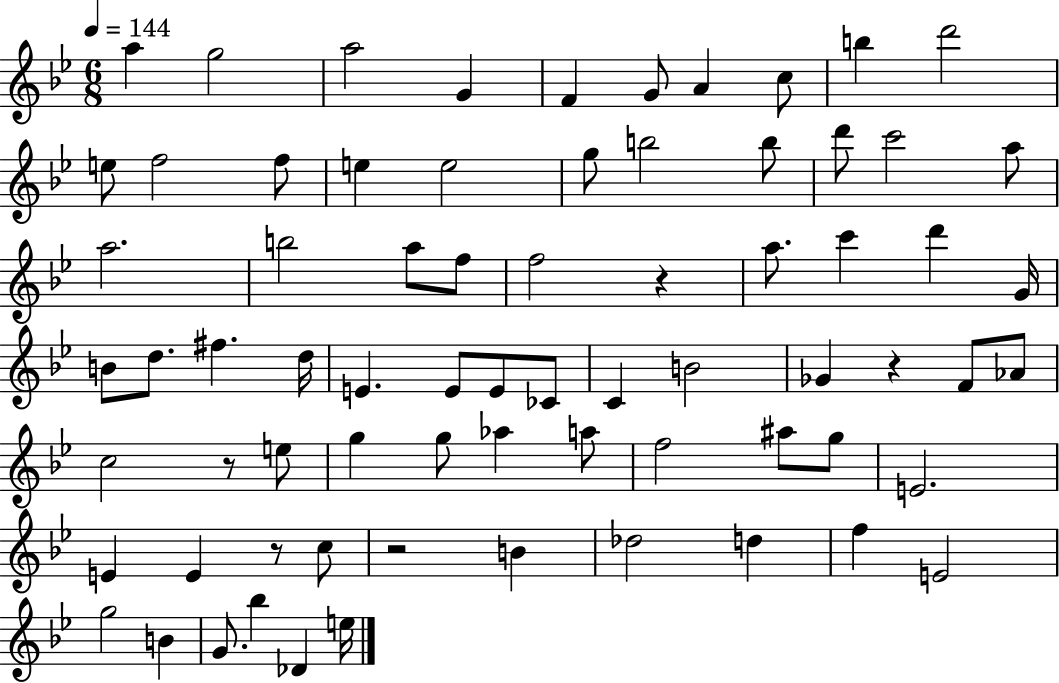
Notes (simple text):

A5/q G5/h A5/h G4/q F4/q G4/e A4/q C5/e B5/q D6/h E5/e F5/h F5/e E5/q E5/h G5/e B5/h B5/e D6/e C6/h A5/e A5/h. B5/h A5/e F5/e F5/h R/q A5/e. C6/q D6/q G4/s B4/e D5/e. F#5/q. D5/s E4/q. E4/e E4/e Cb4/e C4/q B4/h Gb4/q R/q F4/e Ab4/e C5/h R/e E5/e G5/q G5/e Ab5/q A5/e F5/h A#5/e G5/e E4/h. E4/q E4/q R/e C5/e R/h B4/q Db5/h D5/q F5/q E4/h G5/h B4/q G4/e. Bb5/q Db4/q E5/s